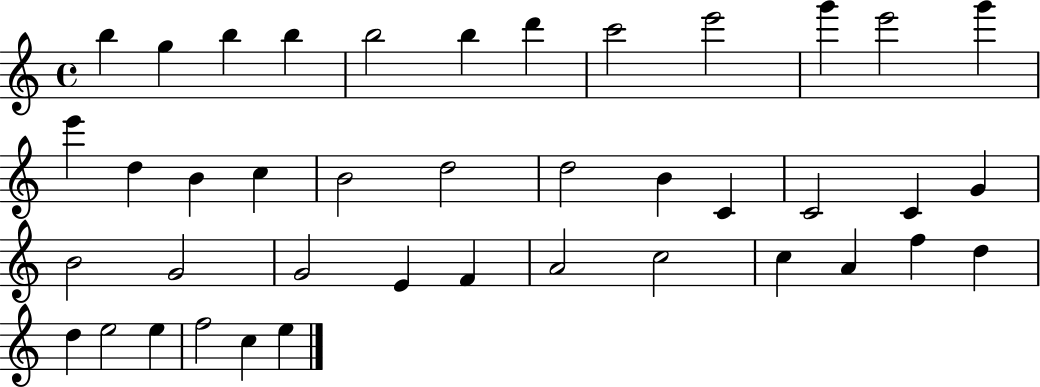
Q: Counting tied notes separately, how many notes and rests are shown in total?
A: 41